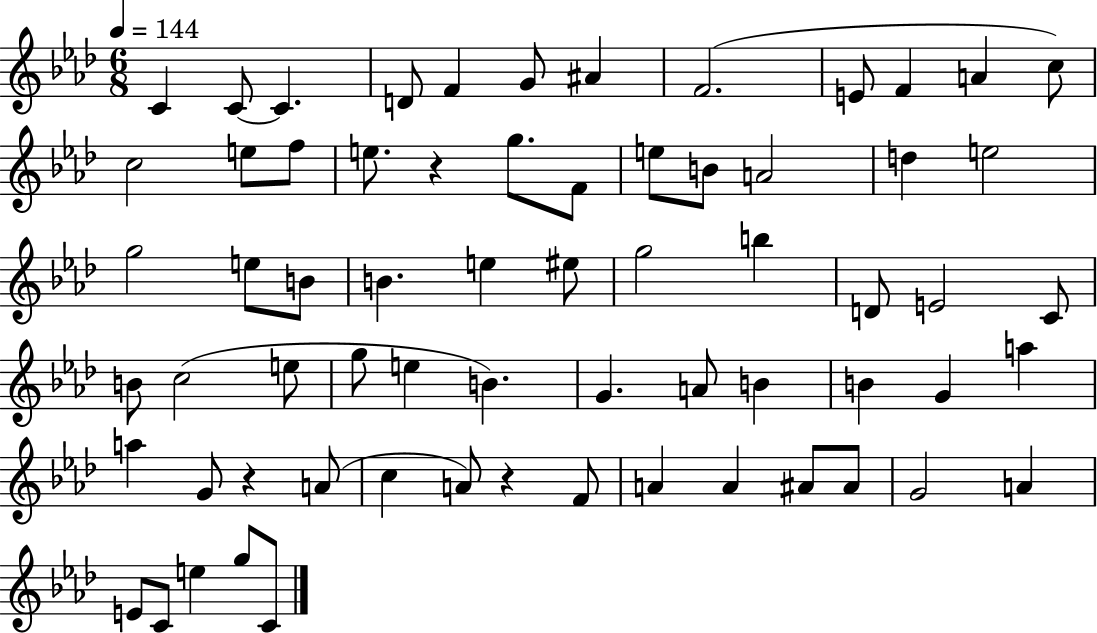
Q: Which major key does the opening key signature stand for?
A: Ab major